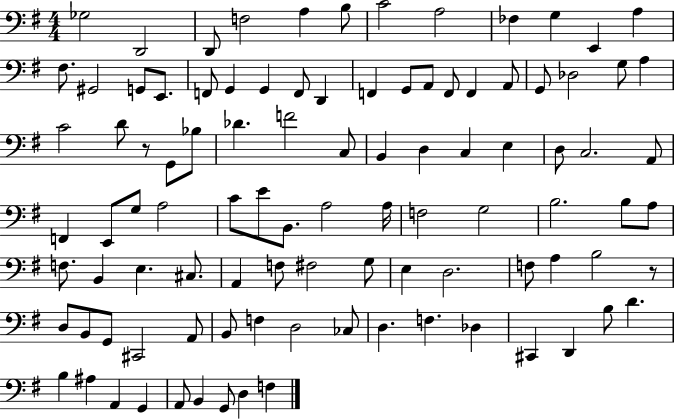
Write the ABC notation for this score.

X:1
T:
M:4/4
L:1/8
K:G clef=bass
_G,4 D,,4 | D,, =F,4 A,2 B, | C4 A,4 | _F,2 G,2 E,,2 A,2 |
F,3/2 ^G,,4 =G,, E,,3/2 | =F,, G,,2 G,,2 =F,, D,,2 | =F,,2 G,, A,, =F,, =F,,2 A,, | G,, _D,4 G, A,2 |
C4 D z G,, _B, | _D3 =F4 C, | B,,2 D,2 C,2 E,2 | D, C,6 A,, |
=F,,2 E,, G, A,4 | C E B,,3/2 A,4 A,/2 | =F,4 G,4 | B,6 B, A, |
=F,3/2 B,,2 E,3 ^C,3/2 | A,,2 =F, ^F,4 G, | E,2 D,6 | =F, A,2 B,4 z |
D, B,, G,, ^C,,4 A,, | B,, =F,2 D,4 _C, | D,3 =F,3 _D,2 | ^C,,2 D,,2 B, D3 |
B,2 ^A,2 =A,,2 G,,2 | A,, B,,2 G,, D,2 =F,2 |]